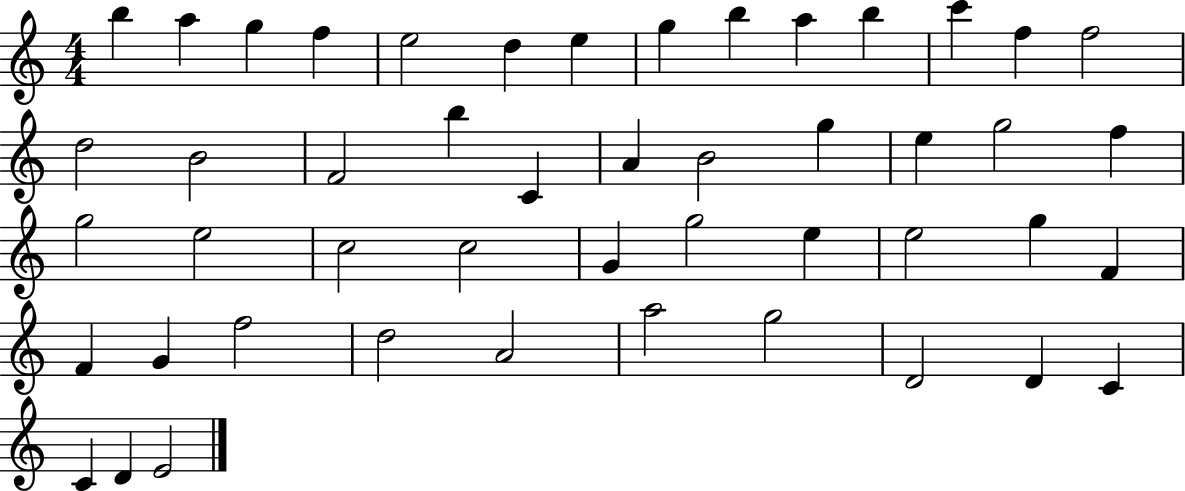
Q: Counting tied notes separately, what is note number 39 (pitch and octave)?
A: D5